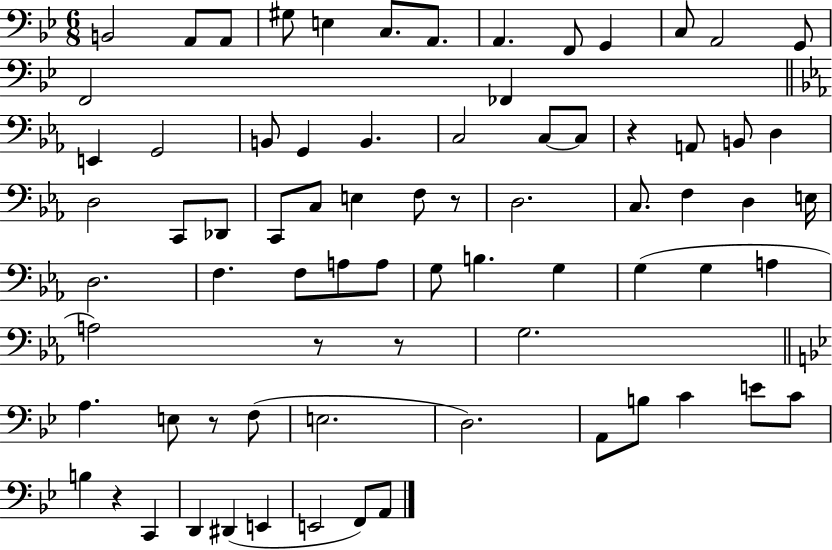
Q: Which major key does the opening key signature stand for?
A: Bb major